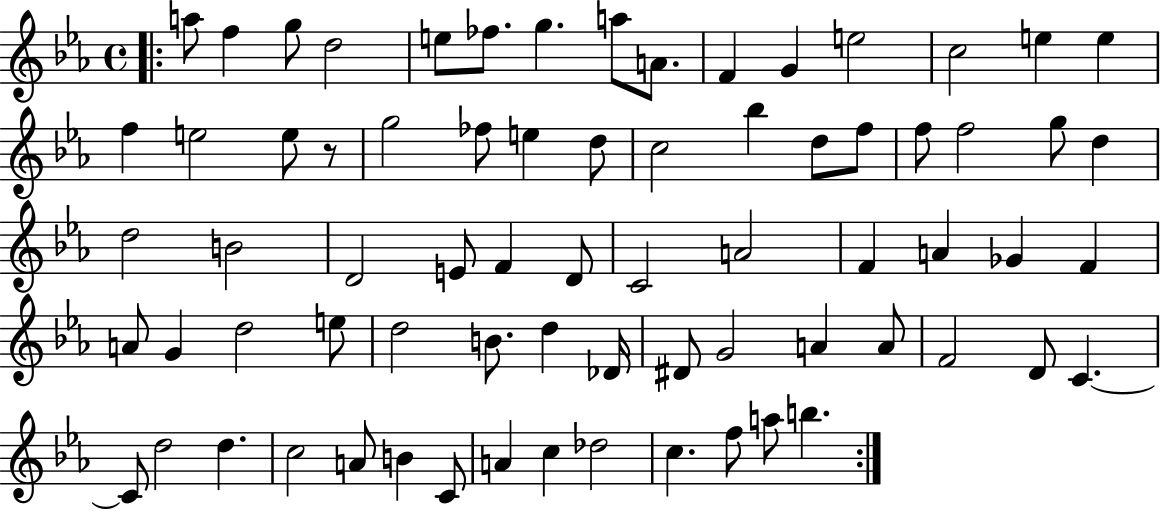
{
  \clef treble
  \time 4/4
  \defaultTimeSignature
  \key ees \major
  \repeat volta 2 { \bar ".|:" a''8 f''4 g''8 d''2 | e''8 fes''8. g''4. a''8 a'8. | f'4 g'4 e''2 | c''2 e''4 e''4 | \break f''4 e''2 e''8 r8 | g''2 fes''8 e''4 d''8 | c''2 bes''4 d''8 f''8 | f''8 f''2 g''8 d''4 | \break d''2 b'2 | d'2 e'8 f'4 d'8 | c'2 a'2 | f'4 a'4 ges'4 f'4 | \break a'8 g'4 d''2 e''8 | d''2 b'8. d''4 des'16 | dis'8 g'2 a'4 a'8 | f'2 d'8 c'4.~ | \break c'8 d''2 d''4. | c''2 a'8 b'4 c'8 | a'4 c''4 des''2 | c''4. f''8 a''8 b''4. | \break }
}